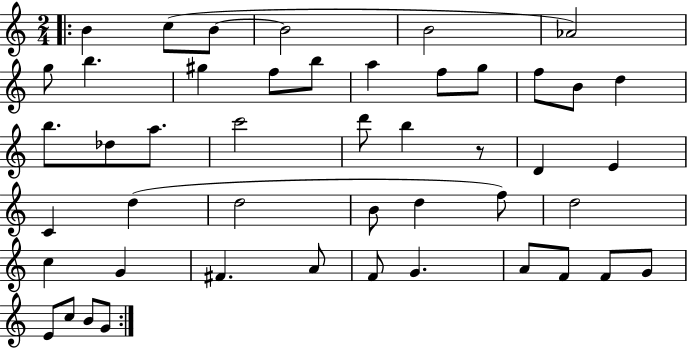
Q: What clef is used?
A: treble